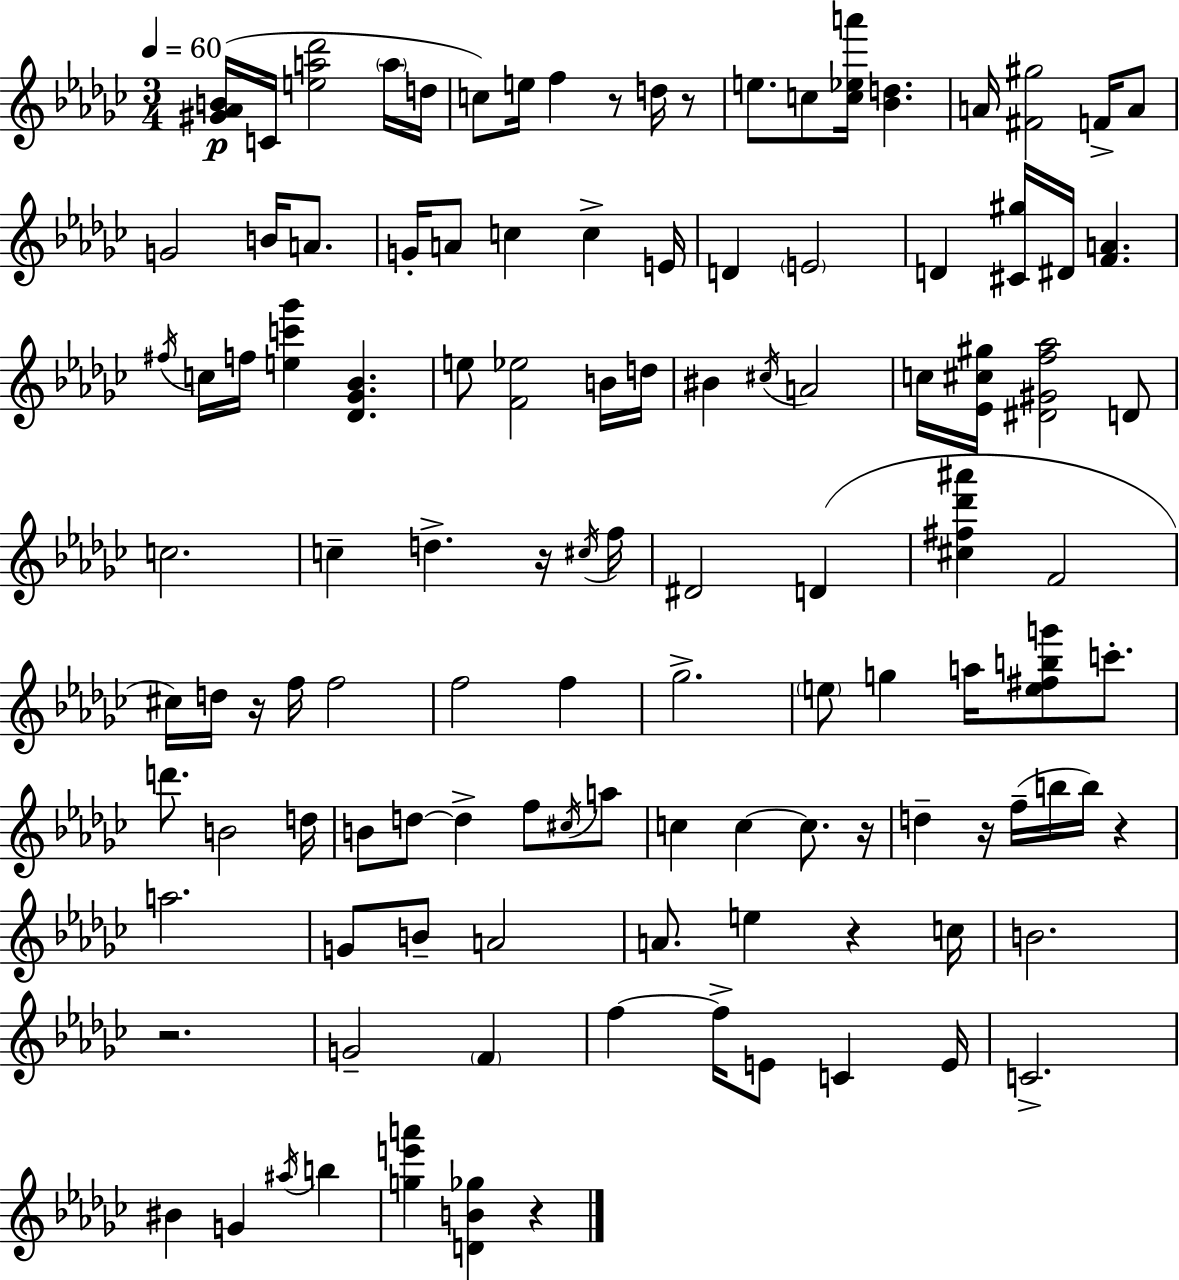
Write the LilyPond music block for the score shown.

{
  \clef treble
  \numericTimeSignature
  \time 3/4
  \key ees \minor
  \tempo 4 = 60
  <gis' aes' b'>16(\p c'16 <e'' a'' des'''>2 \parenthesize a''16 d''16 | c''8) e''16 f''4 r8 d''16 r8 | e''8. c''8 <c'' ees'' a'''>16 <bes' d''>4. | a'16 <fis' gis''>2 f'16-> a'8 | \break g'2 b'16 a'8. | g'16-. a'8 c''4 c''4-> e'16 | d'4 \parenthesize e'2 | d'4 <cis' gis''>16 dis'16 <f' a'>4. | \break \acciaccatura { fis''16 } c''16 f''16 <e'' c''' ges'''>4 <des' ges' bes'>4. | e''8 <f' ees''>2 b'16 d''16 | bis'4 \acciaccatura { cis''16 } a'2 | c''16 <ees' cis'' gis''>16 <dis' gis' f'' aes''>2 d'8 | \break c''2. | c''4-- d''4.-> r16 \acciaccatura { cis''16 } f''16 | dis'2 d'4( | <cis'' fis'' des''' ais'''>4 f'2 | \break cis''16) d''16 r16 f''16 f''2 | f''2 f''4 | ges''2.-> | \parenthesize e''8 g''4 a''16 <e'' fis'' b'' g'''>8 c'''8.-. | \break d'''8. b'2 d''16 | b'8 d''8~ d''4-> f''8 \acciaccatura { cis''16 } a''8 | c''4 c''4~ c''8. r16 | d''4-- r16 f''16--( b''16 b''16) r4 | \break a''2. | g'8 b'8-- a'2 | a'8. e''4 r4 c''16 | b'2. | \break r2. | g'2-- \parenthesize f'4 | f''4~ f''16-> e'8 c'4 e'16 | c'2.-> | \break bis'4 g'4 \acciaccatura { ais''16 } b''4 | <g'' e''' a'''>4 <d' b' ges''>4 r4 | \bar "|."
}